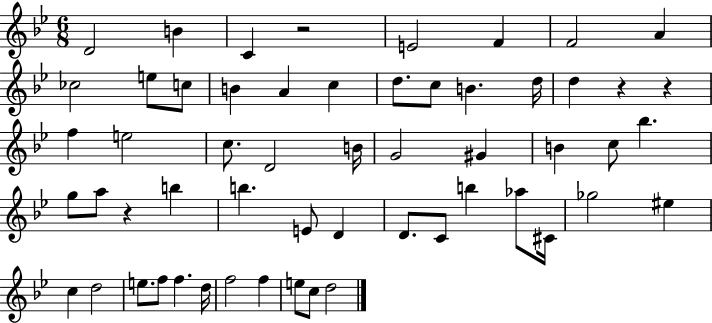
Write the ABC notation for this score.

X:1
T:
M:6/8
L:1/8
K:Bb
D4 =B2 | C2 z4 | =E4 F2 | F4 A2 |
_c4 =e =c | =B2 A2 c2 | d3/2 c =B3 d/2 | d2 z2 z2 |
f2 =e4 | c3/2 D4 =B/2 | G4 ^G2 | =B2 c _b3 |
g a z2 =b2 | =b3 =E D2 | D3/2 C =b2 _a ^C/2 | _g4 ^e2 |
c2 d4 | =e3/2 f f3 d/2 | f4 f2 | =e c d4 |]